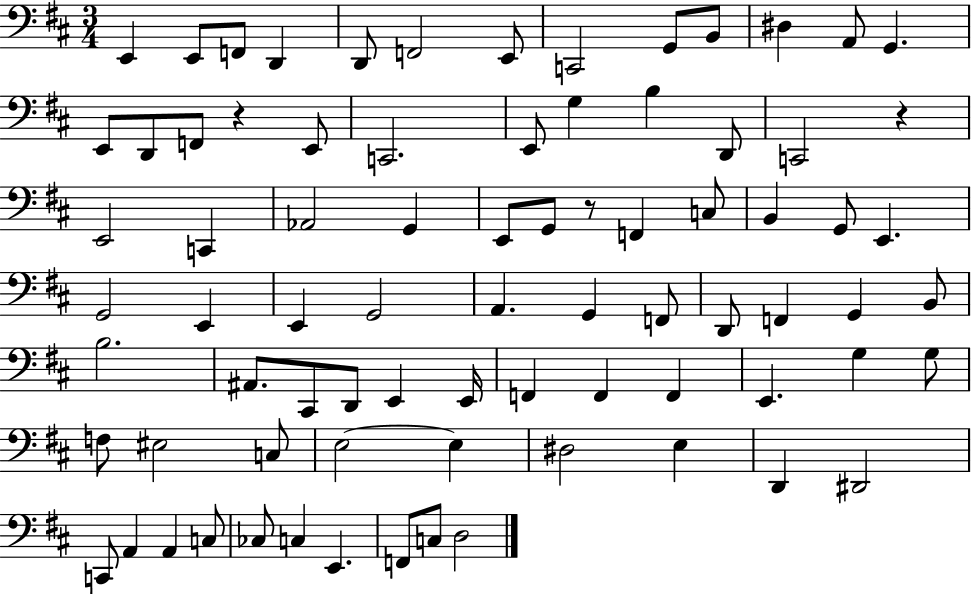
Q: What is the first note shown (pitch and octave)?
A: E2